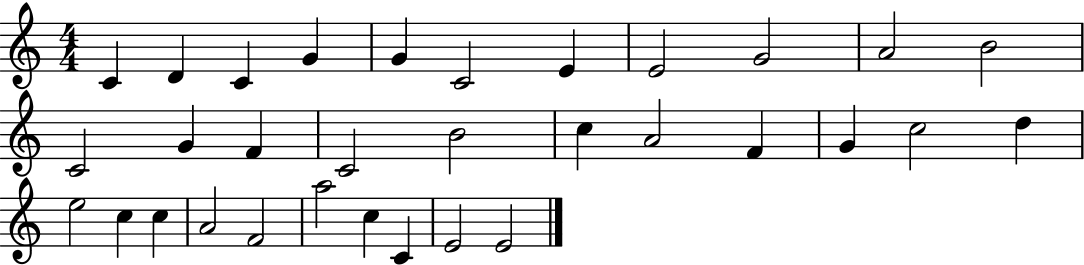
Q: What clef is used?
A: treble